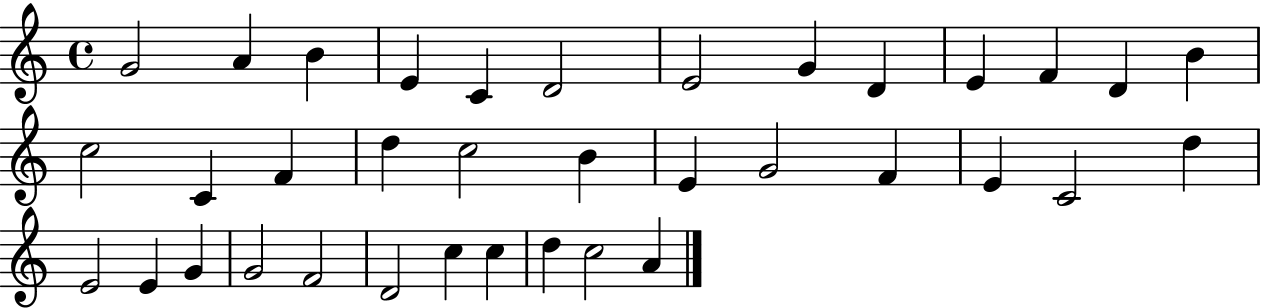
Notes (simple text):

G4/h A4/q B4/q E4/q C4/q D4/h E4/h G4/q D4/q E4/q F4/q D4/q B4/q C5/h C4/q F4/q D5/q C5/h B4/q E4/q G4/h F4/q E4/q C4/h D5/q E4/h E4/q G4/q G4/h F4/h D4/h C5/q C5/q D5/q C5/h A4/q